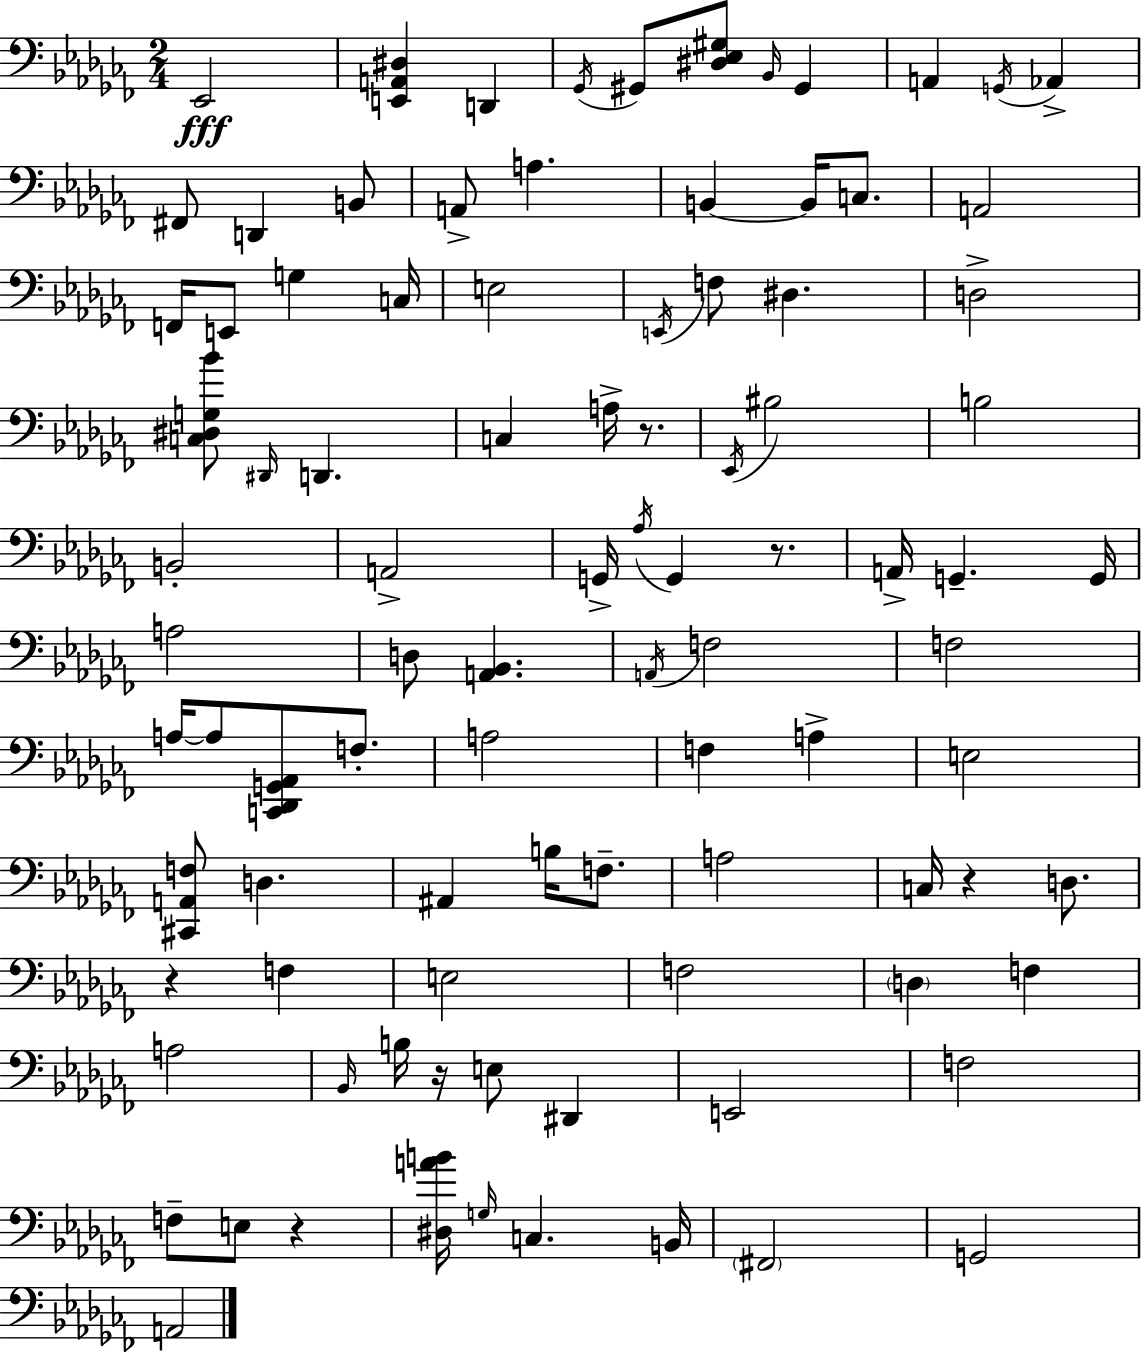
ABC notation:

X:1
T:
M:2/4
L:1/8
K:Abm clef=bass
!fff!E,,4 | [=E,,=A,,^D,]2 =D,,2 | {/G,,/2} ^G,, [^D,E,^G,] {B,,/2} ^G,,2 | =A,,2 {/=G,,/2} !accent!_A,,2 |
^F,, =D,,2 =B,, | !accent!=A,, =A,3 | =B,,2- =B,,/2 =C,3/2 | =A,,4 |
=F,,/2 =E,, =G,2 =C,/2 | =E,4 | {/=E,,/2} =F, ^D,3 | !accent!=D,4 |
[=C,^D,=G,B] {^D,,/2} =D,,3 | =C,2 !accent!=A,/2 z3/2 | {/E,,/2} ^B,4 | =B,4 |
.=B,,4 | !accent!=A,,4 | !accent!=G,,/2 {/A,/2} =G,,2 z3/2 | !accent!=A,,/2 !tenuto!=G,,3 =G,,/2 |
=A,4 | =D, [=A,,B,,]3 | {/=A,,/2} =F,4 | =F,4 |
=A,/2- =A, [=C,,D,,=G,,_A,,] .=F,3/2 | =A,4 | =F,2 !accent!=A,2 | =E,4 |
[^C,,=A,,=F,] =D,3 | ^A,,2 =B,/2 !tenuto!=F,3/2 | =A,4 | =C,/2 z2 =D,3/2 |
z2 =F,2 | =E,4 | =F,4 | =D,2 =F,2 |
=A,4 | {B,,/2} =B,/2 z/2 =E, ^D,,2 | =E,,4 | =F,4 |
!tenuto!=F, =E, z2 | [^D,=A=B]/2 {=G,/2} =C,3 =B,,/2 | ^F,,4 | =G,,4 |
=A,,4 |]